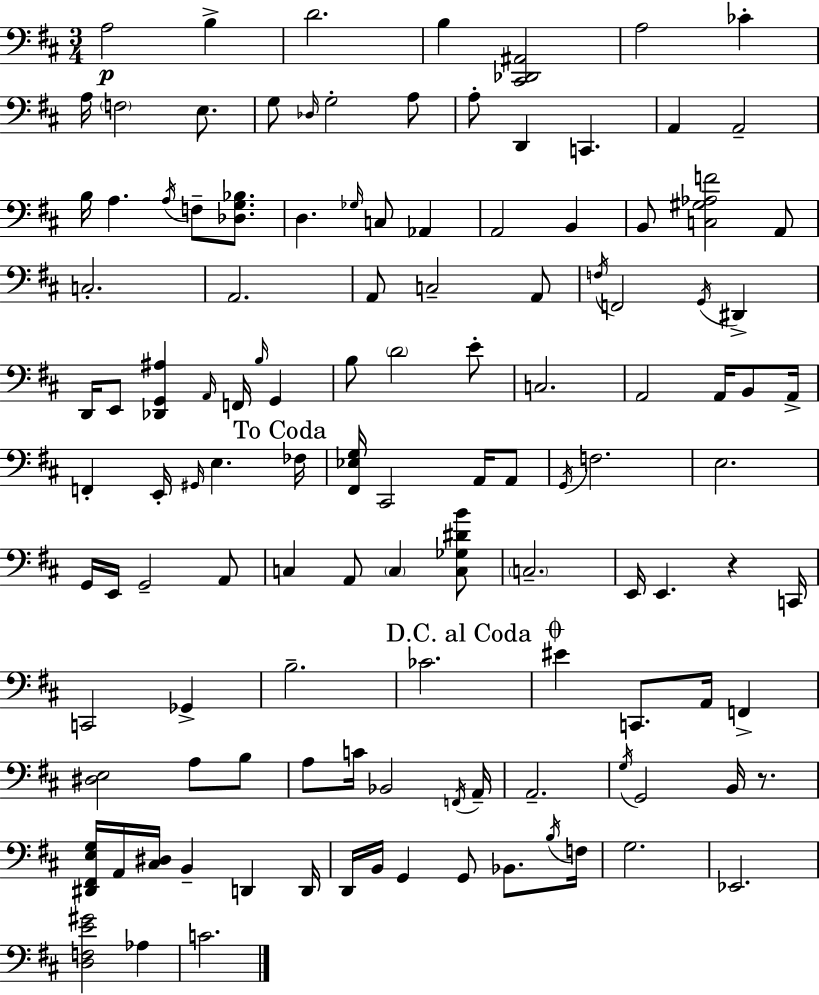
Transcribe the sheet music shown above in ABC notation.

X:1
T:
M:3/4
L:1/8
K:D clef=bass
!p!A,4 !accent!B,2 | D6 | B,2 [C,,_D,,^A,,]4 | A,4 ._C2 |
A,/2 =F,4 E,3/2 | G, {_D,/2} .G,4 A, | .A, D,,2 =C,,3 | A,,2 !tenuto!A,,4 |
B,/2 A,3 {/A,/2} !tenuto!=F, [_D,G,_B,]3/2 | D,3 {_G,/2} =C, _A,,2 | A,,4 B,,2 | B,, [=C,^G,_A,=F]4 =A,, |
.=C,6 | A,,6 | A,, !tenuto!=C,4 A,, | {/=F,/2} =F,,4 {/G,,/2} !accent!^D,,2 |
D,,/2 E,, [_D,,G,,^A,]2 {=A,,/2} =F,,/2 {B,/2} G,,2 | B, D4 .E | =C,6 | A,,4 A,,/2 B,, !accent!A,,/2 |
.=F,,2 .E,,/2 {^G,,/2} E,3 _F,/2 "^To Coda"| [F,,_E,G,]/2 C,,4 A,,/2 A,, | {/G,,/2} =F,6 | E,6 |
G,,/2 E,,/2 !tenuto!G,,4 A,, | =C,2 A,, =C,2 [=C,_G,^DB] | !tenuto!=C,6 | E,,/2 E,,3 z2 =C,,/2 |
=C,,4 !accent!_G,,2 | !tenuto!B,6 | _C6 "^D.C. al Coda"| !coda!^E2 =C,,3/2 A,,/2 !accent!=F,,2 |
[^D,E,]4 A, B, | A, =C/2 _B,,4 {/=F,,/2} !tenuto!A,,/2 | !tenuto!A,,6 | {/G,/2} G,,4 B,,/2 z3/2 |
[^D,,F,,E,G,]/2 A,,/2 [C,^D,]/2 !tenuto!B,,2 =D,,2 =D,,/2 | D,,/2 B,,/2 G,,2 G,, _B,,3/2 {/=B,/2} =F,/2 | G,6 | _E,,6 |
[D,=F,E^G]4 _A,2 | =C6 |]